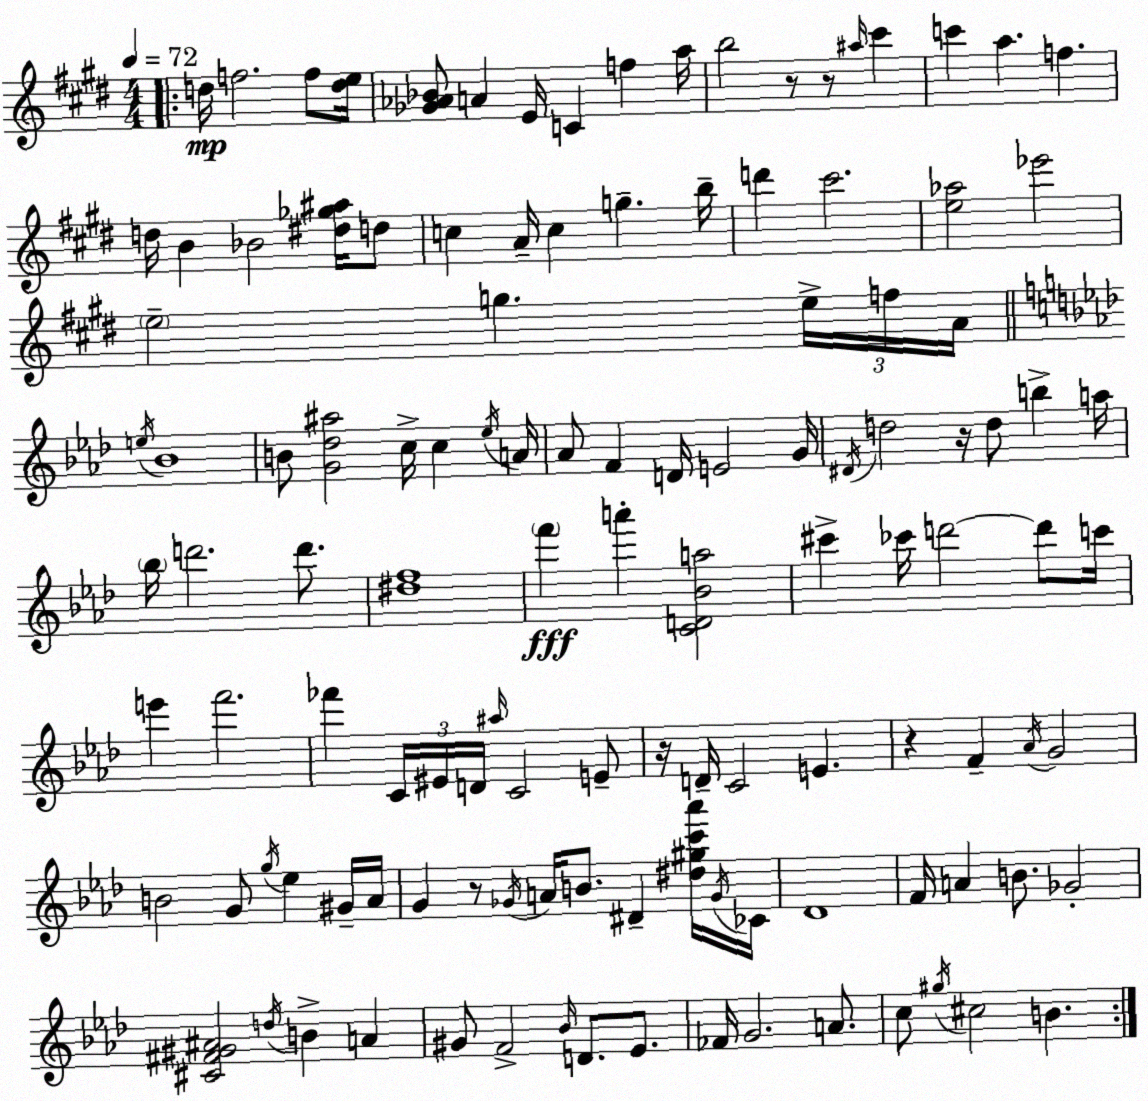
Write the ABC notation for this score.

X:1
T:
M:4/4
L:1/8
Q:1/4=72
K:E
|: !mp!=d/2 =f6 =f [=de]/2 | [_G_A_B] =A2 E/2 =C2 =f2 =a/2 | b4 z z {^a/2} c'2 | =c'2 a3 =f3 |
=d/2 B2 _B4 [^d_g^a]/2 =d | =c2 !tenuto!A/2 =c2 !tenuto!=g3 !tenuto!b/2 | =d'2 c'6 | [e_a]4 _e'4 |
!tenuto!e4 =g3 (3!accent!e/2 =f/2 A/2 ||
K:Ab
{/=e/2} B8 | =B [Gd^a]4 !accent!c/2 c2 {/e/2} =A/2 | A F2 =D/2 =E4 G/2 | {/^D/2} =d4 z/2 =d !accent!=b2 =a/2 |
b/2 =d'6 =d'3/2 | [^df]8 | !fff!f'2 .=a'2 [C=DB=a]4 | !accent!^c'2 _c'/2 =d'4- =d' =c'/2 |
=e'2 f'6 | _f'2 (3C/2 ^E/2 =D/2 {^a/2} C4 !tenuto!=E | z/2 !tenuto!=D/2 C4 =E3 | z2 !tenuto!F2 {/A/2} G4 |
=B4 G {/g/2} e2 !tenuto!^G/2 A/2 | G2 z {/_G/2} =A/2 =B3/2 !tenuto!^D2 [^d^gc'_a']/2 {/_G/2} _C/2 | D8 | F/2 =A2 =B3/2 ._G4 |
[^C^F^G^A]4 {/=d/2} !accent!=B2 =A2 | ^G !accent!F4 {B/2} =D3/2 E3/2 | _F/2 G6 =A3/2 | c {/^g/2} ^c4 =B3 :|